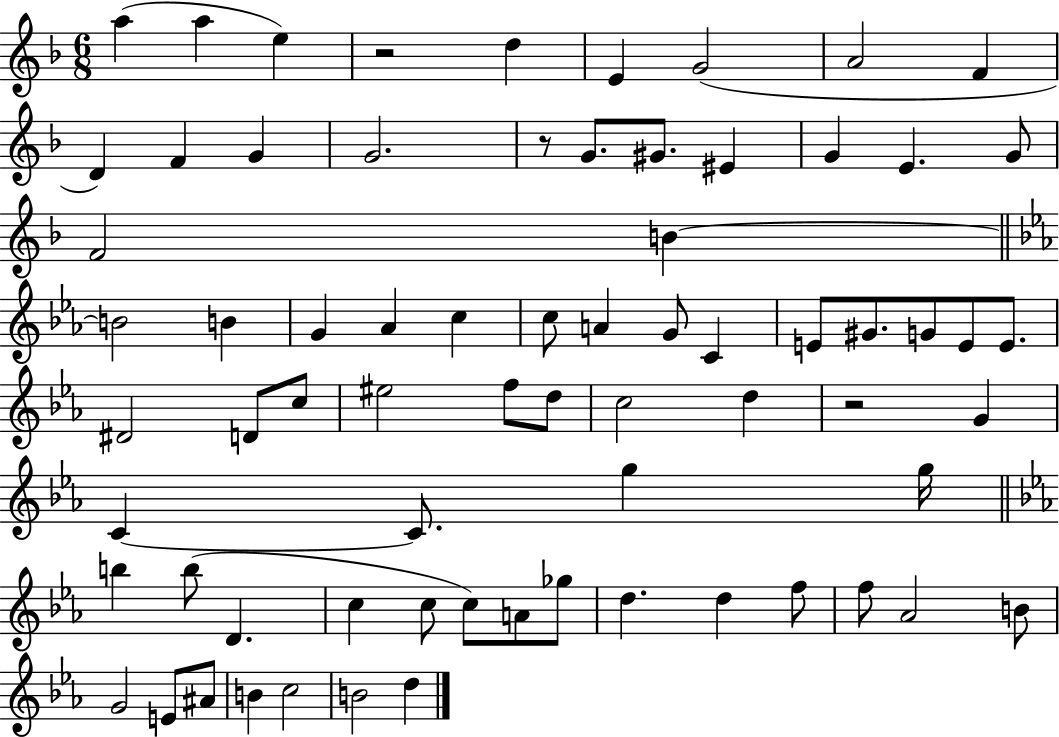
X:1
T:
M:6/8
L:1/8
K:F
(a2 a2 e2) | z4 d2 | E2 (G4 | A4 F2 |
D2) F2 G2 | G6 | z G3/2 ^G3/2 ^E2 | G2 E3 G |
F4 =B2- ||
K:Eb
=B4 =B2 | G2 A2 c2 | c =A2 G C2 | =E ^G3/2 =G =E =E3/2 |
^D4 =D c | ^e4 f d | c4 d2 | z4 G2 |
C2- C3/2 g2 g/2 ||
K:Cm
=b2 (=b D3 | c2 c c) =A _g | d3 d2 f | f A4 =B |
G4 =E ^A | =B2 c4 | =B4 d2 |]